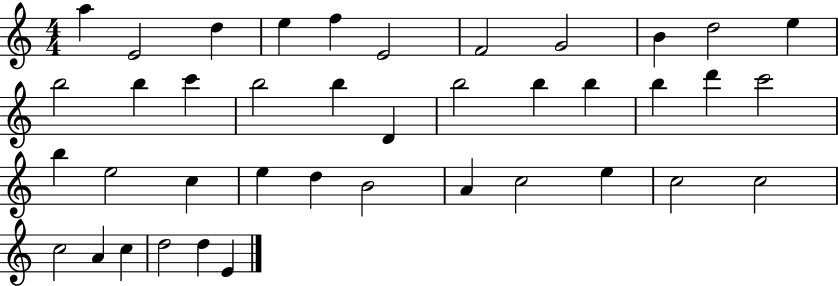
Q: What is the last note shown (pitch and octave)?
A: E4